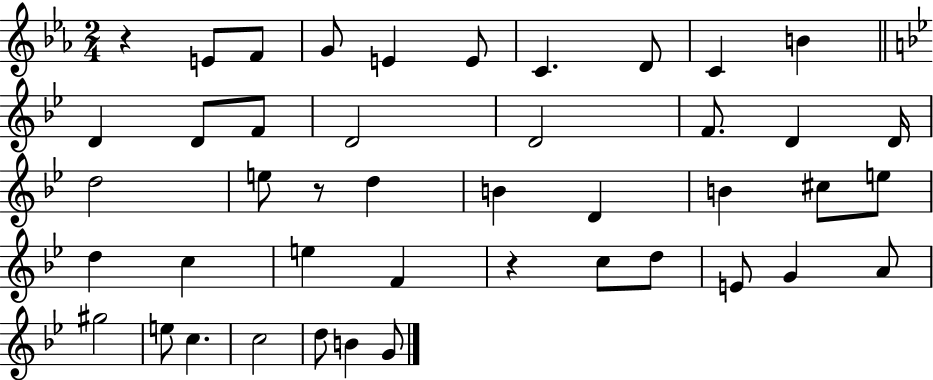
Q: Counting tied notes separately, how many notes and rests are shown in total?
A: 44